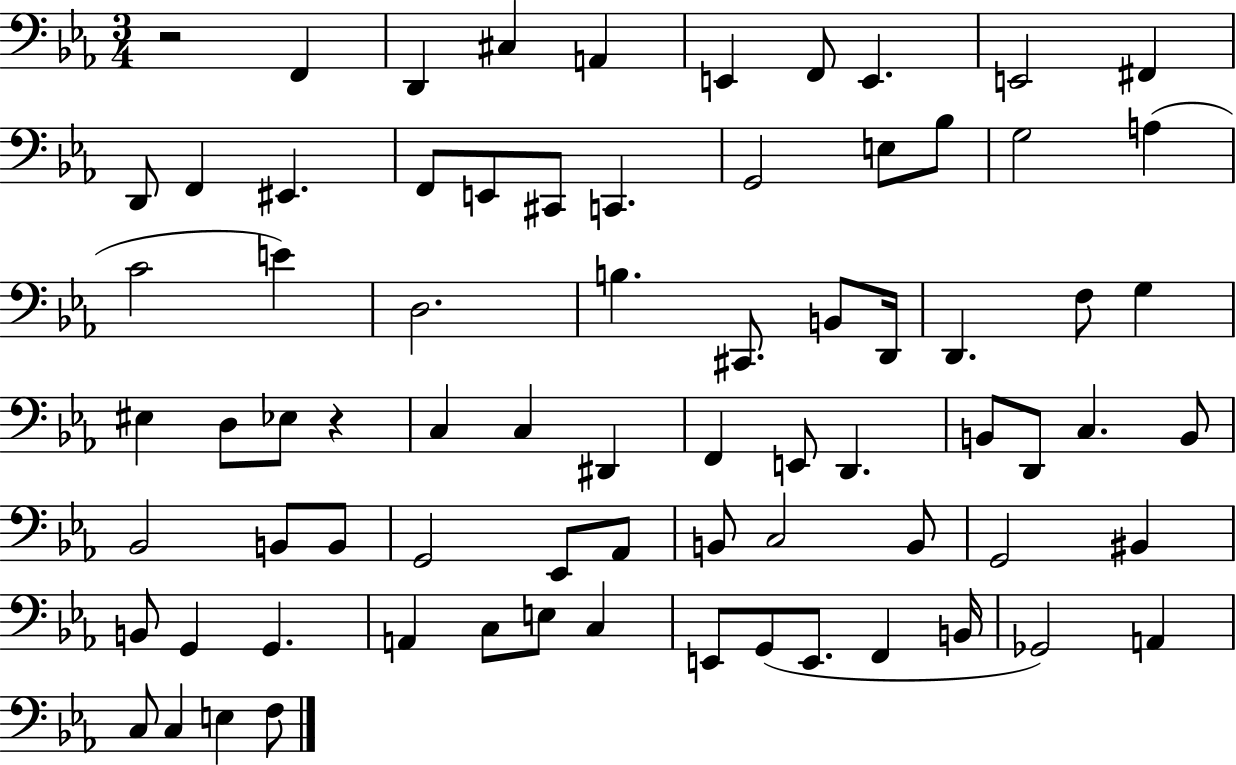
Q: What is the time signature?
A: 3/4